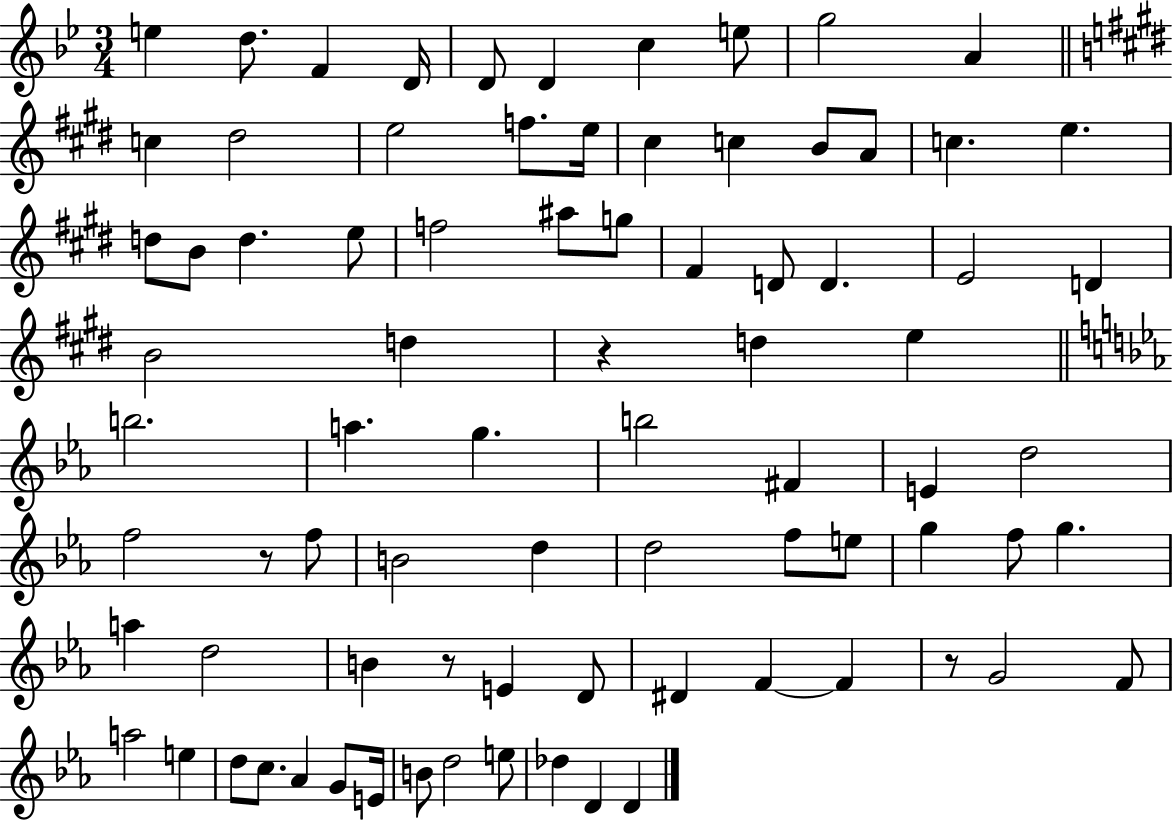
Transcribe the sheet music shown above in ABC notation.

X:1
T:
M:3/4
L:1/8
K:Bb
=e2 d3/2 F2 D/2 | D D2 c2 =e | g4 A2 ||
K:E
=c2 d4 | e4 =f3/2 e/2 | c2 =c2 B A | =c3 e3 |
=d B =d3 e | =f4 ^a =g | F2 =D =D3 | E4 =D2 |
B4 =d2 | z2 =d2 e2 ||
K:Eb
=b6 | =a3 g3 | =b4 ^F2 | =E2 d4 |
f4 z f | =B4 d2 | d4 f =e | g2 f g3 |
=a2 d4 | =B2 z =E2 D | ^D2 F2- F2 | z G4 F |
=a4 =e2 | d c3/2 A2 G =E/2 | =B d4 =e | _d2 =D2 =D2 |]